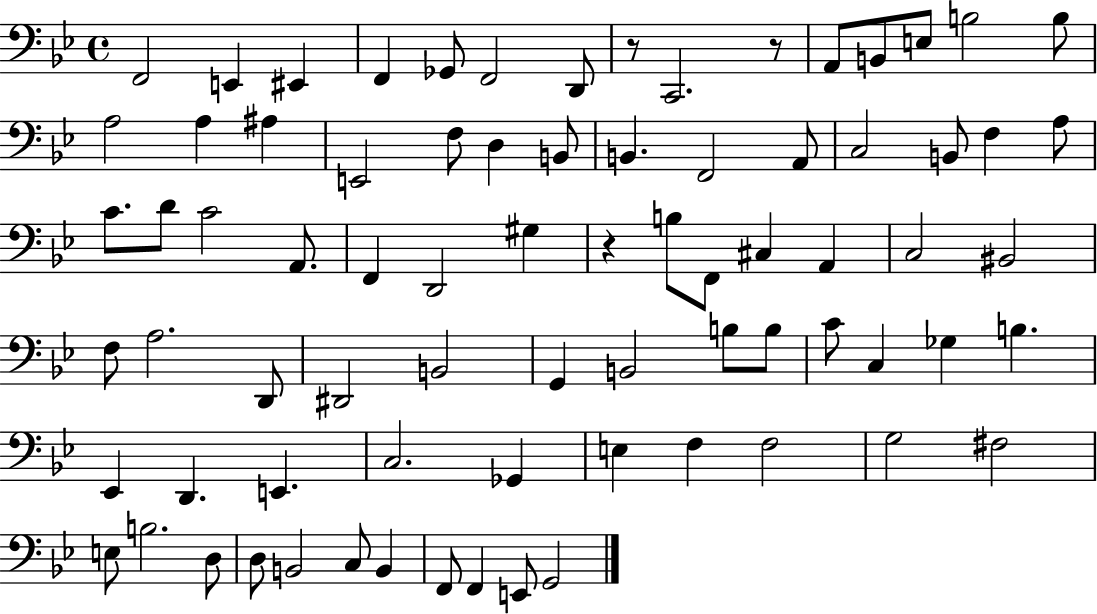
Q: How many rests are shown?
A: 3